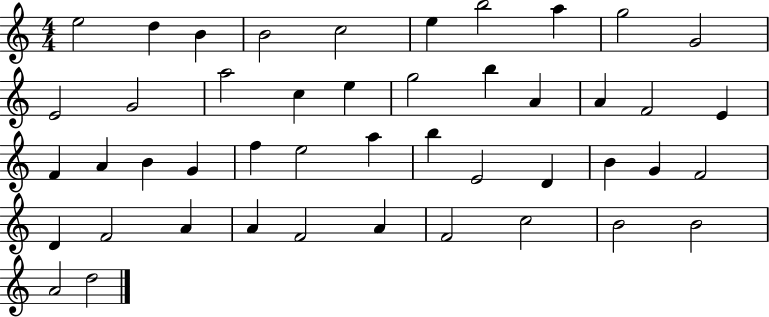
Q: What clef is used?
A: treble